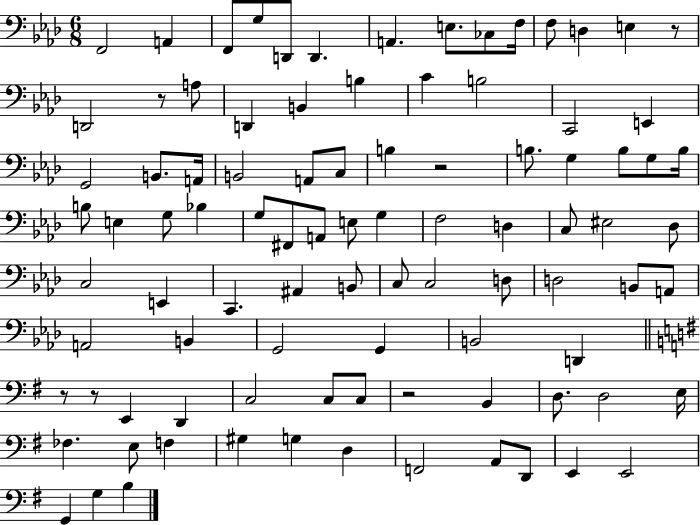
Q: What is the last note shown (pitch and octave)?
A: B3